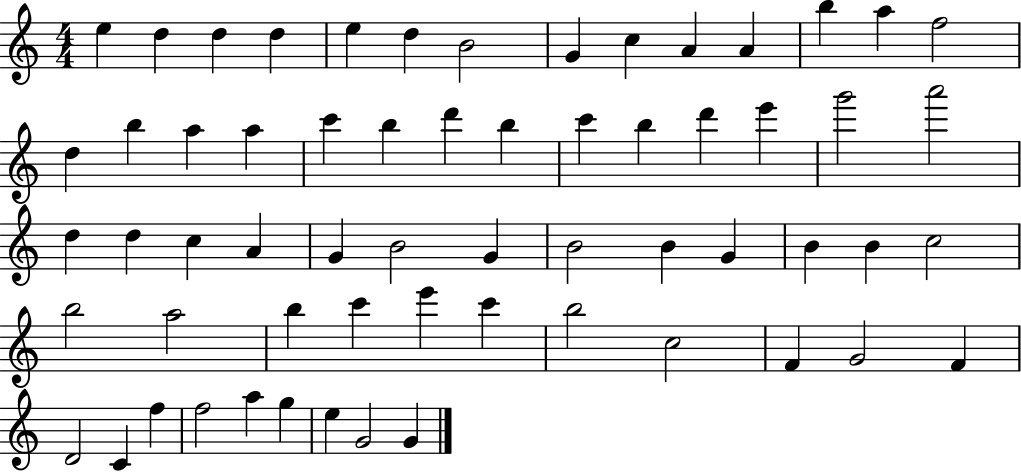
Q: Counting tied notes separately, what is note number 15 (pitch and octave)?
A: D5